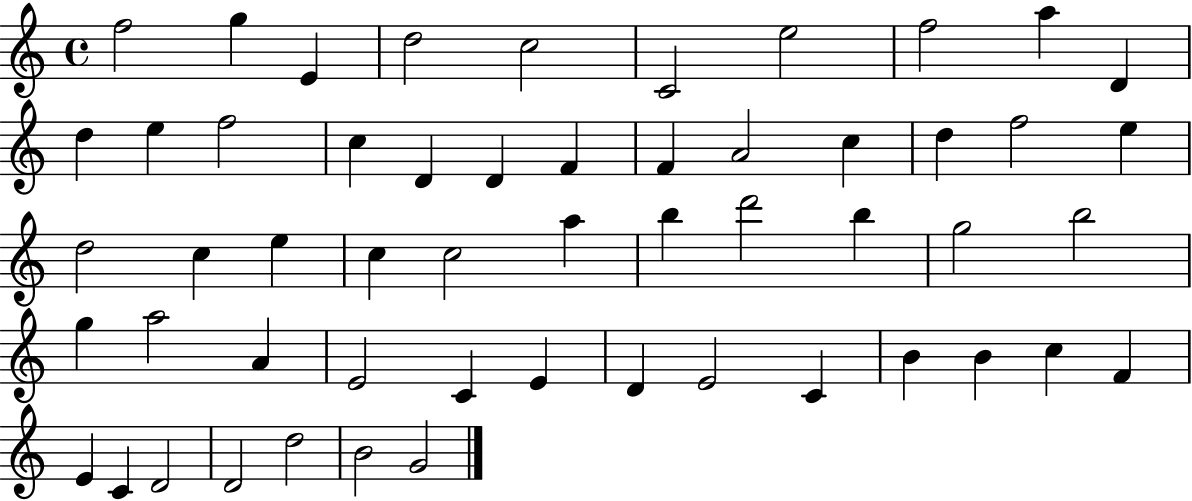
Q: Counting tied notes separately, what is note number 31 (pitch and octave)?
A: D6